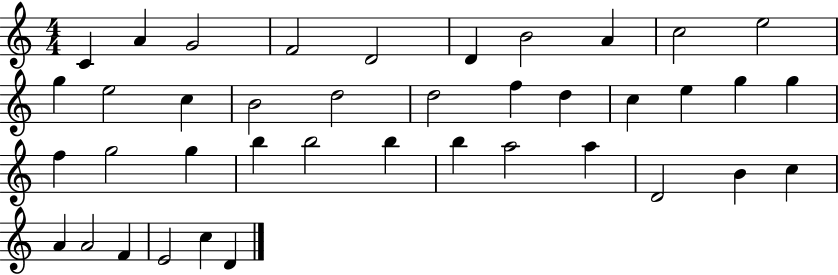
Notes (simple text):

C4/q A4/q G4/h F4/h D4/h D4/q B4/h A4/q C5/h E5/h G5/q E5/h C5/q B4/h D5/h D5/h F5/q D5/q C5/q E5/q G5/q G5/q F5/q G5/h G5/q B5/q B5/h B5/q B5/q A5/h A5/q D4/h B4/q C5/q A4/q A4/h F4/q E4/h C5/q D4/q